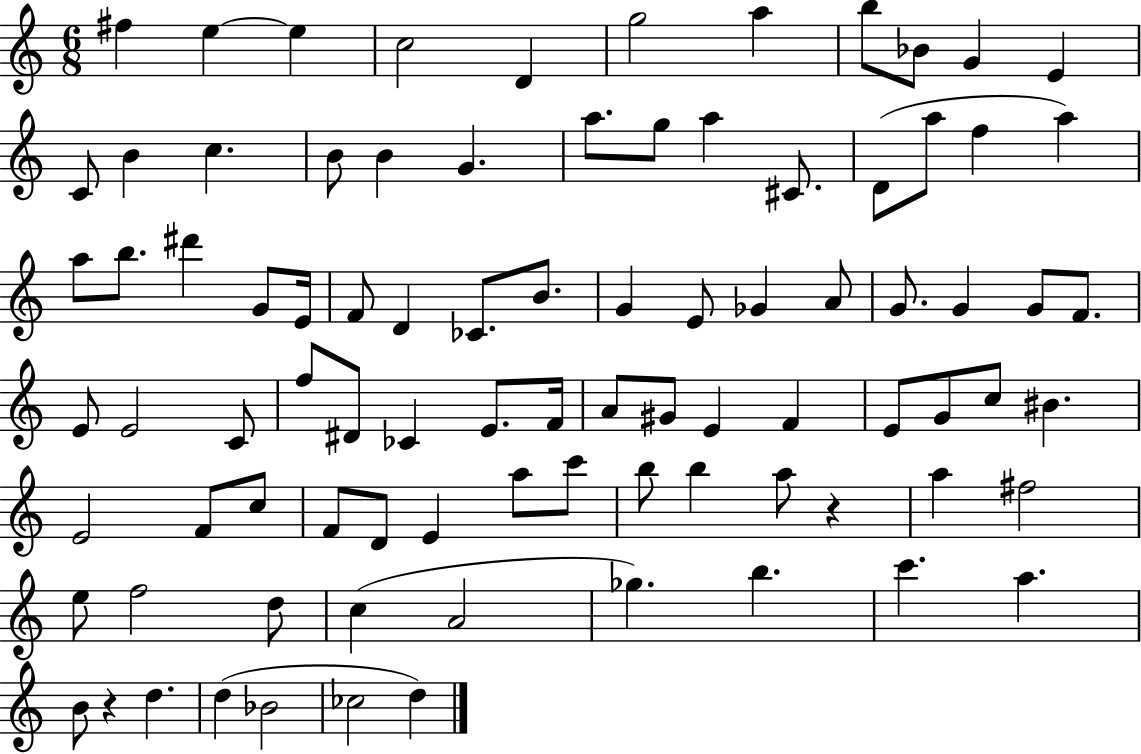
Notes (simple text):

F#5/q E5/q E5/q C5/h D4/q G5/h A5/q B5/e Bb4/e G4/q E4/q C4/e B4/q C5/q. B4/e B4/q G4/q. A5/e. G5/e A5/q C#4/e. D4/e A5/e F5/q A5/q A5/e B5/e. D#6/q G4/e E4/s F4/e D4/q Cb4/e. B4/e. G4/q E4/e Gb4/q A4/e G4/e. G4/q G4/e F4/e. E4/e E4/h C4/e F5/e D#4/e Cb4/q E4/e. F4/s A4/e G#4/e E4/q F4/q E4/e G4/e C5/e B#4/q. E4/h F4/e C5/e F4/e D4/e E4/q A5/e C6/e B5/e B5/q A5/e R/q A5/q F#5/h E5/e F5/h D5/e C5/q A4/h Gb5/q. B5/q. C6/q. A5/q. B4/e R/q D5/q. D5/q Bb4/h Cb5/h D5/q